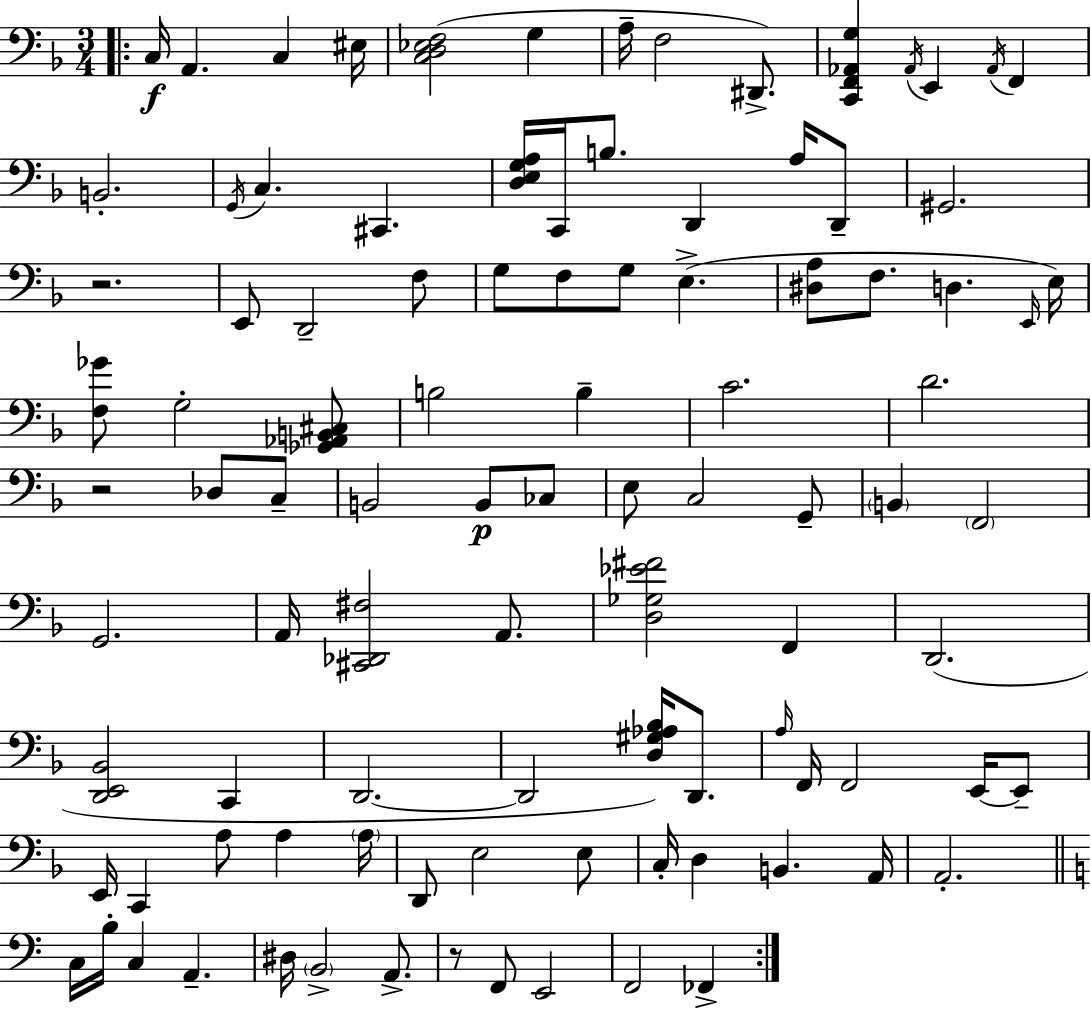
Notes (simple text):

C3/s A2/q. C3/q E#3/s [C3,D3,Eb3,F3]/h G3/q A3/s F3/h D#2/e. [C2,F2,Ab2,G3]/q {Ab2/s} E2/q {Ab2/s} F2/q B2/h. {G2/s} C3/q. C#2/q. [D3,E3,G3,A3]/s C2/s B3/e. D2/q A3/s D2/e G#2/h. R/h. E2/e D2/h F3/e G3/e F3/e G3/e E3/q. [D#3,A3]/e F3/e. D3/q. {E2/s} E3/s [F3,Gb4]/e G3/h [Gb2,Ab2,B2,C#3]/e B3/h B3/q C4/h. D4/h. R/h Db3/e C3/e B2/h B2/e Cb3/e E3/e C3/h G2/e B2/q F2/h G2/h. A2/s [C#2,Db2,F#3]/h A2/e. [D3,Gb3,Eb4,F#4]/h F2/q D2/h. [D2,E2,Bb2]/h C2/q D2/h. D2/h [D3,G#3,Ab3,Bb3]/s D2/e. {A3/s} F2/s F2/h E2/s E2/e E2/s C2/q A3/e A3/q A3/s D2/e E3/h E3/e C3/s D3/q B2/q. A2/s A2/h. C3/s B3/s C3/q A2/q. D#3/s B2/h A2/e. R/e F2/e E2/h F2/h Fb2/q